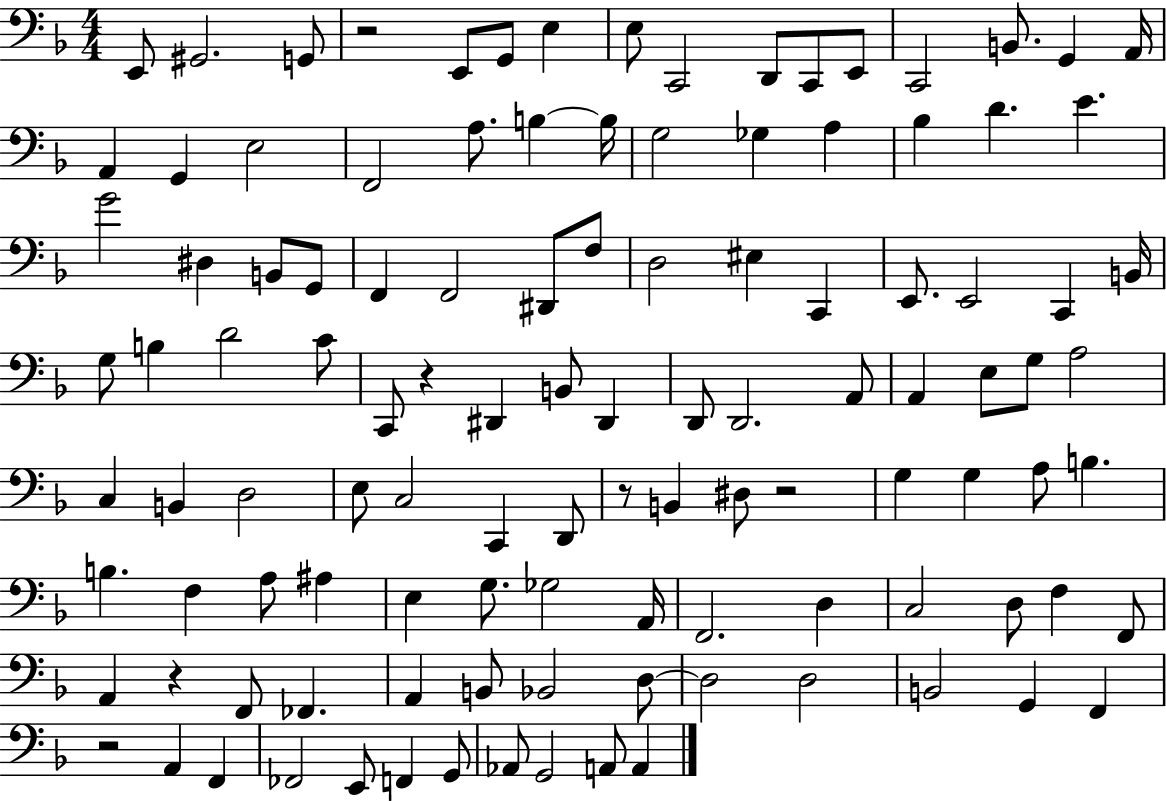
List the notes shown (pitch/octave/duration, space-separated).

E2/e G#2/h. G2/e R/h E2/e G2/e E3/q E3/e C2/h D2/e C2/e E2/e C2/h B2/e. G2/q A2/s A2/q G2/q E3/h F2/h A3/e. B3/q B3/s G3/h Gb3/q A3/q Bb3/q D4/q. E4/q. G4/h D#3/q B2/e G2/e F2/q F2/h D#2/e F3/e D3/h E#3/q C2/q E2/e. E2/h C2/q B2/s G3/e B3/q D4/h C4/e C2/e R/q D#2/q B2/e D#2/q D2/e D2/h. A2/e A2/q E3/e G3/e A3/h C3/q B2/q D3/h E3/e C3/h C2/q D2/e R/e B2/q D#3/e R/h G3/q G3/q A3/e B3/q. B3/q. F3/q A3/e A#3/q E3/q G3/e. Gb3/h A2/s F2/h. D3/q C3/h D3/e F3/q F2/e A2/q R/q F2/e Fb2/q. A2/q B2/e Bb2/h D3/e D3/h D3/h B2/h G2/q F2/q R/h A2/q F2/q Fb2/h E2/e F2/q G2/e Ab2/e G2/h A2/e A2/q